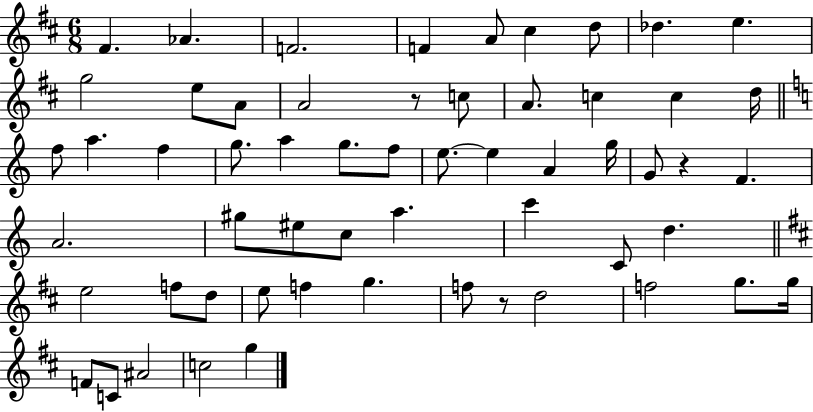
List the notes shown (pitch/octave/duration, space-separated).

F#4/q. Ab4/q. F4/h. F4/q A4/e C#5/q D5/e Db5/q. E5/q. G5/h E5/e A4/e A4/h R/e C5/e A4/e. C5/q C5/q D5/s F5/e A5/q. F5/q G5/e. A5/q G5/e. F5/e E5/e. E5/q A4/q G5/s G4/e R/q F4/q. A4/h. G#5/e E#5/e C5/e A5/q. C6/q C4/e D5/q. E5/h F5/e D5/e E5/e F5/q G5/q. F5/e R/e D5/h F5/h G5/e. G5/s F4/e C4/e A#4/h C5/h G5/q